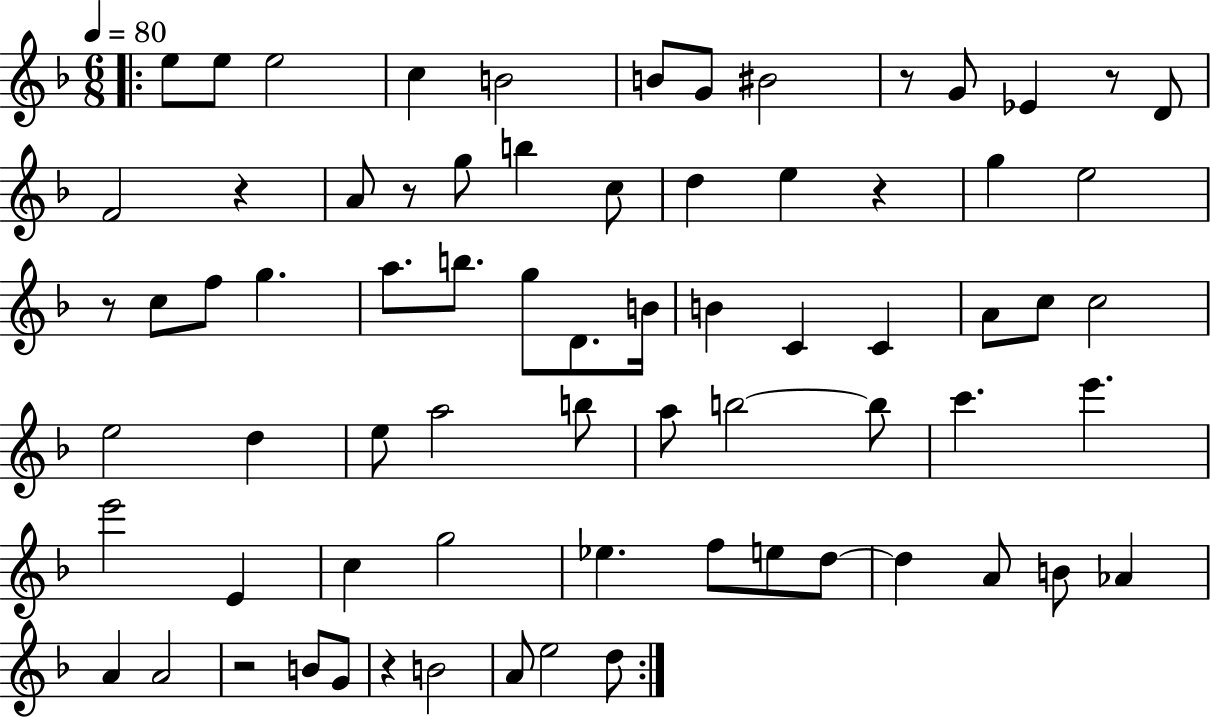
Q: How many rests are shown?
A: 8